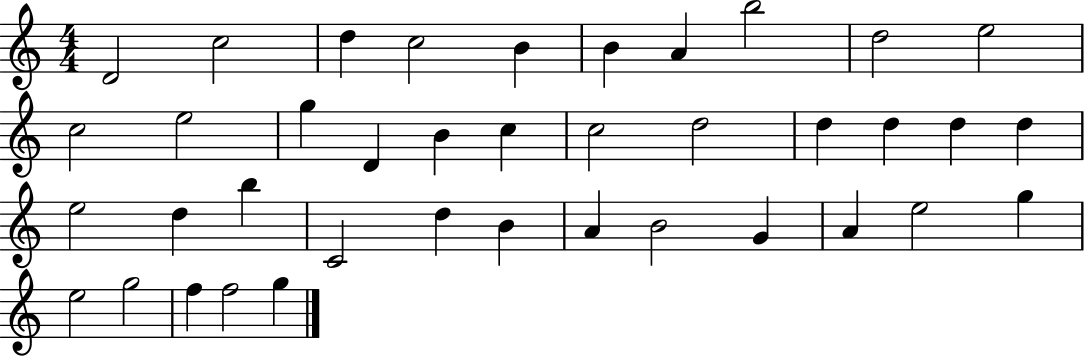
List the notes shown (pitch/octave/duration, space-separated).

D4/h C5/h D5/q C5/h B4/q B4/q A4/q B5/h D5/h E5/h C5/h E5/h G5/q D4/q B4/q C5/q C5/h D5/h D5/q D5/q D5/q D5/q E5/h D5/q B5/q C4/h D5/q B4/q A4/q B4/h G4/q A4/q E5/h G5/q E5/h G5/h F5/q F5/h G5/q